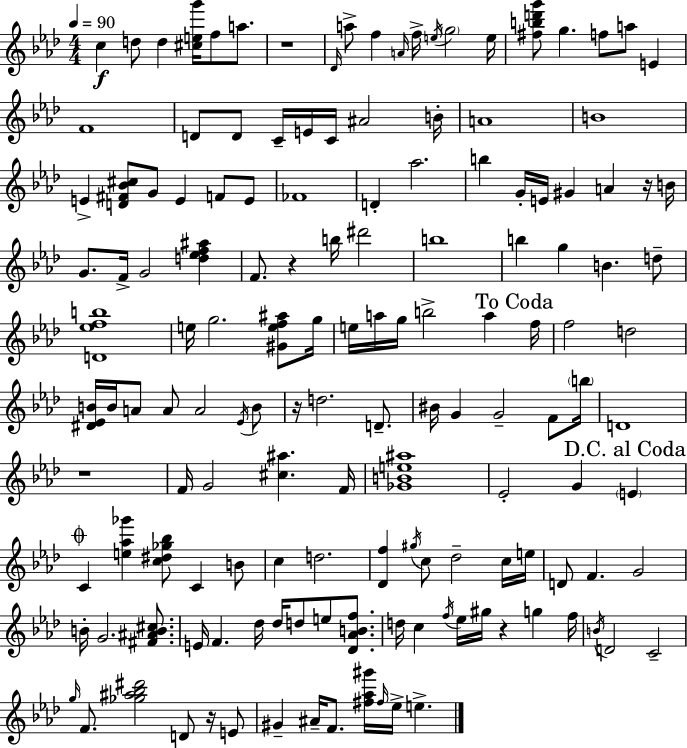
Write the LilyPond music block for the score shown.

{
  \clef treble
  \numericTimeSignature
  \time 4/4
  \key f \minor
  \tempo 4 = 90
  c''4\f d''8 d''4 <cis'' e'' g'''>16 f''8 a''8. | r1 | \grace { des'16 } a''8-> f''4 \grace { a'16 } f''16-> \acciaccatura { e''16 } \parenthesize g''2 e''16 | <fis'' b'' d''' g'''>8 g''4. f''8 a''8 e'4 | \break f'1 | d'8 d'8 c'16-- e'16 c'16 ais'2 b'16-. | a'1 | b'1 | \break e'4-> <d' fis' bes' cis''>8 g'8 e'4 f'8 e'8 | fes'1 | d'4-. aes''2. | b''4 g'16-. e'16 gis'4 a'4 r16 b'16 | \break g'8. f'16-> g'2 <d'' ees'' f'' ais''>4 | f'8. r4 b''16 dis'''2 | b''1 | b''4 g''4 b'4. d''8-- | \break <d' ees'' f'' b''>1 | e''16 g''2. <gis' e'' f'' ais''>8 g''16 | e''16 a''16 g''16 b''2-> a''4 f''16 | \once \override Score.RehearsalMark.break-visibility = #begin-of-line-invisible \once \override Score.RehearsalMark.self-alignment-X = #RIGHT \mark "To Coda" f''2 d''2 | \break <dis' ees' b'>16 b'16 a'8 a'8 a'2 \acciaccatura { ees'16 } b'8 | r16 d''2. d'8.-- | bis'16 g'4 g'2-- f'8 \parenthesize b''16 | d'1 | \break r1 | f'16 g'2 <cis'' ais''>4. f'16 | <ges' b' e'' ais''>1 | ees'2-. g'4 \parenthesize e'4 | \break \once \override Score.RehearsalMark.break-visibility = #begin-of-line-invisible \once \override Score.RehearsalMark.self-alignment-X = #RIGHT \mark "D.C. al Coda" <>^\markup { \musicglyph "scripts.coda" } c'4 <e'' aes'' ges'''>4 <c'' dis'' ges'' bes''>8 c'4 b'8 | c''4 d''2. | <des' f''>4 \acciaccatura { gis''16 } c''8 des''2-- c''16 e''16 | d'8 f'4. g'2 | \break b'16-. g'2. <fis' ais' b' cis''>8. | e'16 f'4. des''16 des''16 d''8 e''8 <des' aes' b' f''>8. | d''16 c''4 \acciaccatura { f''16 } ees''16 gis''16 r4 g''4 f''16 | \acciaccatura { b'16 } d'2 c'2-- | \break \grace { g''16 } f'8. <ges'' ais'' bes'' dis'''>2 d'8 r16 e'8 | gis'4-- ais'16-- f'8. <fis'' aes'' gis'''>16 \grace { fis''16 } ees''16-> e''4.-> | \bar "|."
}